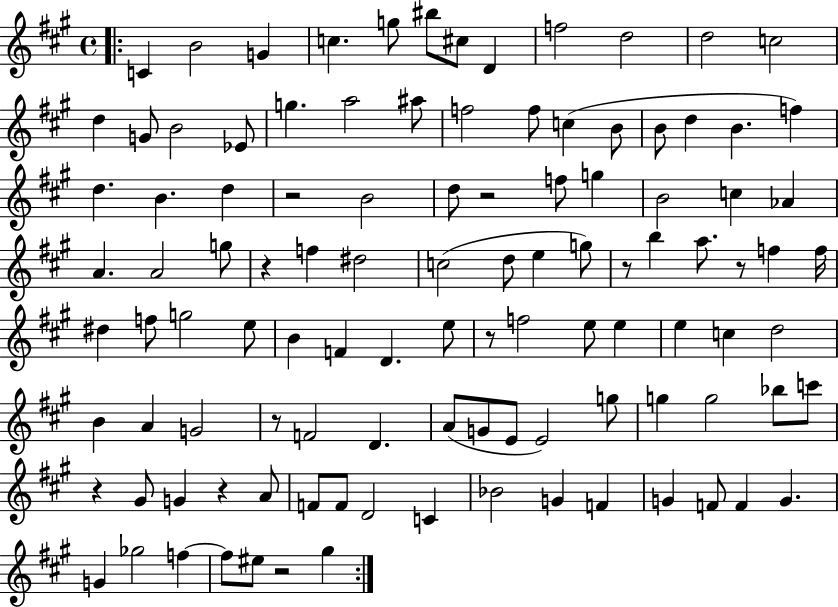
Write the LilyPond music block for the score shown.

{
  \clef treble
  \time 4/4
  \defaultTimeSignature
  \key a \major
  \repeat volta 2 { \bar ".|:" c'4 b'2 g'4 | c''4. g''8 bis''8 cis''8 d'4 | f''2 d''2 | d''2 c''2 | \break d''4 g'8 b'2 ees'8 | g''4. a''2 ais''8 | f''2 f''8 c''4( b'8 | b'8 d''4 b'4. f''4) | \break d''4. b'4. d''4 | r2 b'2 | d''8 r2 f''8 g''4 | b'2 c''4 aes'4 | \break a'4. a'2 g''8 | r4 f''4 dis''2 | c''2( d''8 e''4 g''8) | r8 b''4 a''8. r8 f''4 f''16 | \break dis''4 f''8 g''2 e''8 | b'4 f'4 d'4. e''8 | r8 f''2 e''8 e''4 | e''4 c''4 d''2 | \break b'4 a'4 g'2 | r8 f'2 d'4. | a'8( g'8 e'8 e'2) g''8 | g''4 g''2 bes''8 c'''8 | \break r4 gis'8 g'4 r4 a'8 | f'8 f'8 d'2 c'4 | bes'2 g'4 f'4 | g'4 f'8 f'4 g'4. | \break g'4 ges''2 f''4~ | f''8 eis''8 r2 gis''4 | }
}